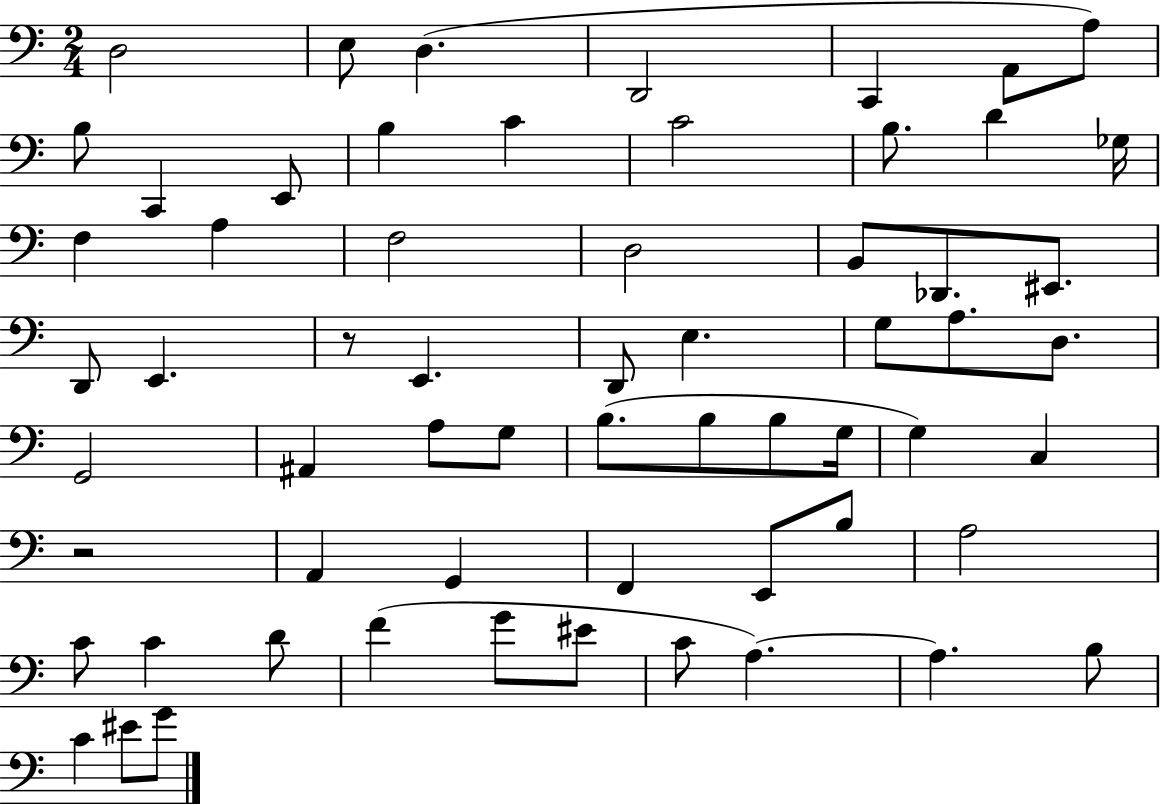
{
  \clef bass
  \numericTimeSignature
  \time 2/4
  \key c \major
  d2 | e8 d4.( | d,2 | c,4 a,8 a8) | \break b8 c,4 e,8 | b4 c'4 | c'2 | b8. d'4 ges16 | \break f4 a4 | f2 | d2 | b,8 des,8. eis,8. | \break d,8 e,4. | r8 e,4. | d,8 e4. | g8 a8. d8. | \break g,2 | ais,4 a8 g8 | b8.( b8 b8 g16 | g4) c4 | \break r2 | a,4 g,4 | f,4 e,8 b8 | a2 | \break c'8 c'4 d'8 | f'4( g'8 eis'8 | c'8 a4.~) | a4. b8 | \break c'4 eis'8 g'8 | \bar "|."
}